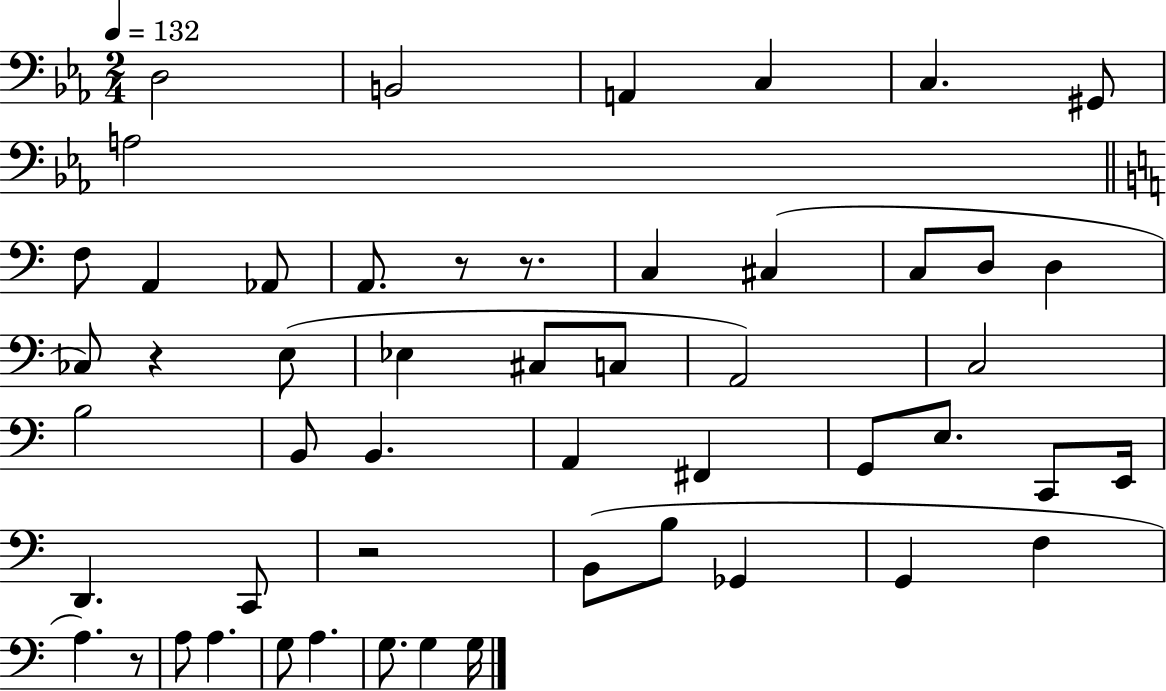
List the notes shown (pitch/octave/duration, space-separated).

D3/h B2/h A2/q C3/q C3/q. G#2/e A3/h F3/e A2/q Ab2/e A2/e. R/e R/e. C3/q C#3/q C3/e D3/e D3/q Cb3/e R/q E3/e Eb3/q C#3/e C3/e A2/h C3/h B3/h B2/e B2/q. A2/q F#2/q G2/e E3/e. C2/e E2/s D2/q. C2/e R/h B2/e B3/e Gb2/q G2/q F3/q A3/q. R/e A3/e A3/q. G3/e A3/q. G3/e. G3/q G3/s